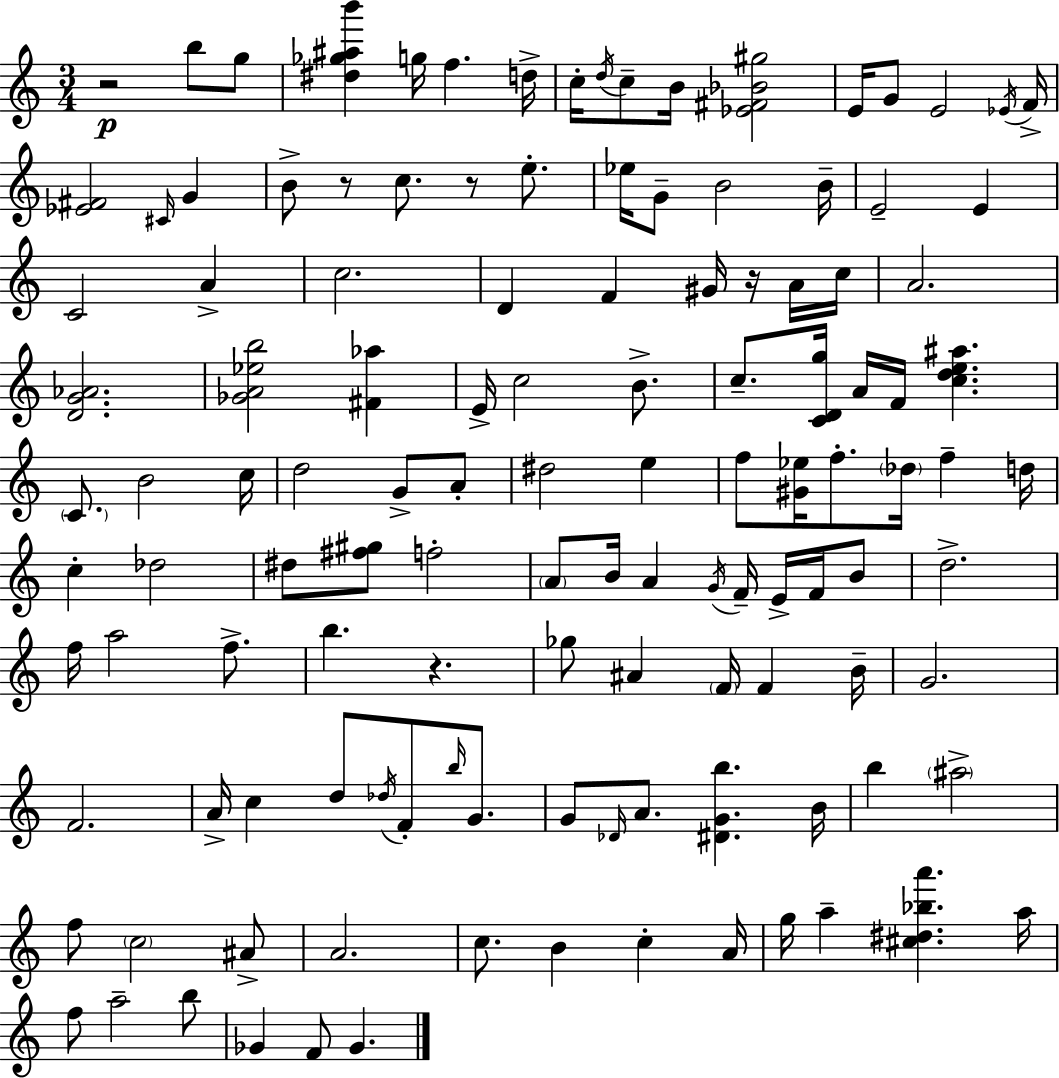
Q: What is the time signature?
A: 3/4